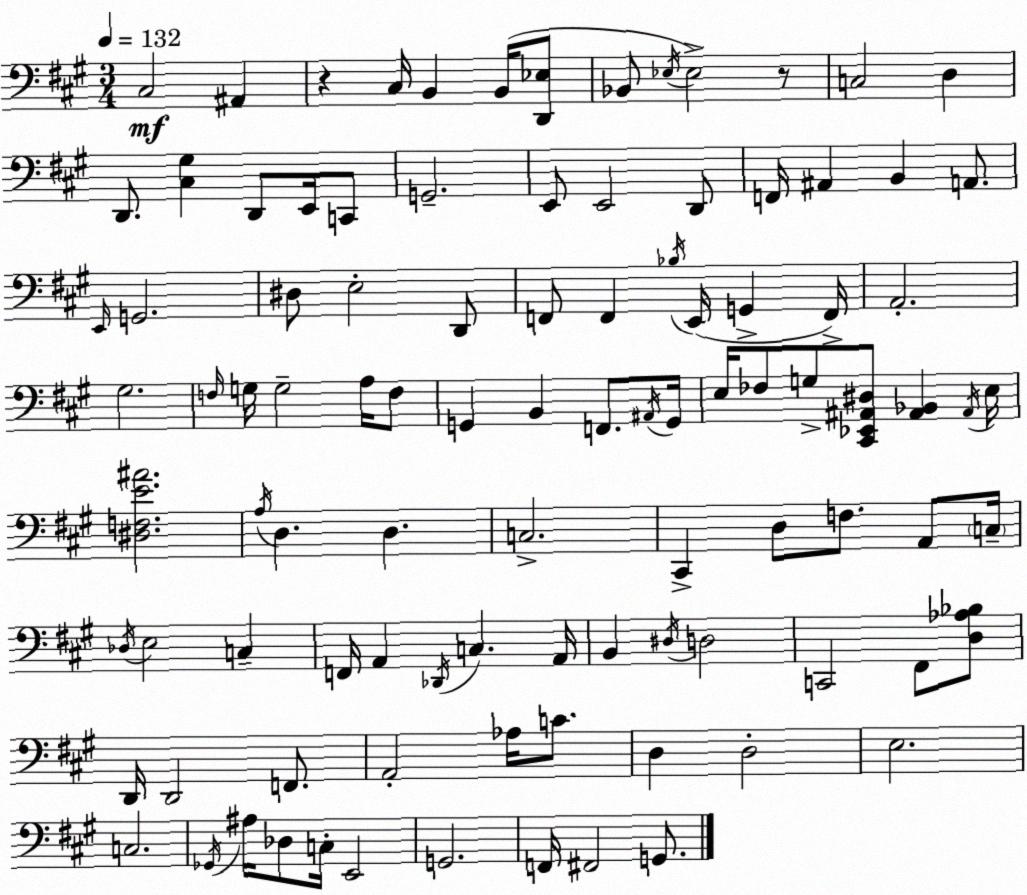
X:1
T:
M:3/4
L:1/8
Q:1/4=132
K:A clef=bass
!mf!C,4 ^A,,2 | z2 C,/2 B,,2 (B,,/2 [D,,_E,] | _B,, {/_E,/2} !accent!_E,4) z | =C,4 D,2 |
D,,3/2 [C,G,]2 D,, E,,/2 =C,, | !tenuto!=G,,6 | E,, E,,4 D,, | =F,,/2 ^A,,2 B,,2 =A,,3/2 |
{E,,/2} =G,,6 | ^D, .E,4 =D,, | =F,, =F,,2 {/_B,/2} (E,,/2 !accent!=G,,2 !accent!=F,,/2) | .A,,6 |
G,6 | {=F,/2} =G,/2 !tenuto!=G,4 A,/2 =F, | =G,,2 B,,2 =F,,3/2 {/^A,,/2} =G,,/2 | E,/2 _F, !accent!=G, [C,,_E,,^A,,^D,] [^A,,_B,,]2 {/^A,,/2} =E,/2 |
[^D,=F,E^A]6 | {/A,/2} D,3 D,3 | !accent!=C,6 | !accent!C,,2 D, =F,3/2 A,, !tenuto!=C,/2 |
{/_D,/2} E,4 !tenuto!=C,2 | =F,,/2 A,,2 {/_D,,/2} =C,3 A,,/2 | B,,2 {/^D,/2} =D,4 | =C,,4 F,, [D,_A,_B,] |
D,,/2 D,,4 =F,,3/2 | .A,,4 _A,/2 =C3/2 | D,2 .D,4 | E,6 |
=C,6 | {/_G,,/2} ^A,/2 _D, .=C,/2 E,,4 | =G,,6 | =F,,/2 ^F,,4 =G,,3/2 |]